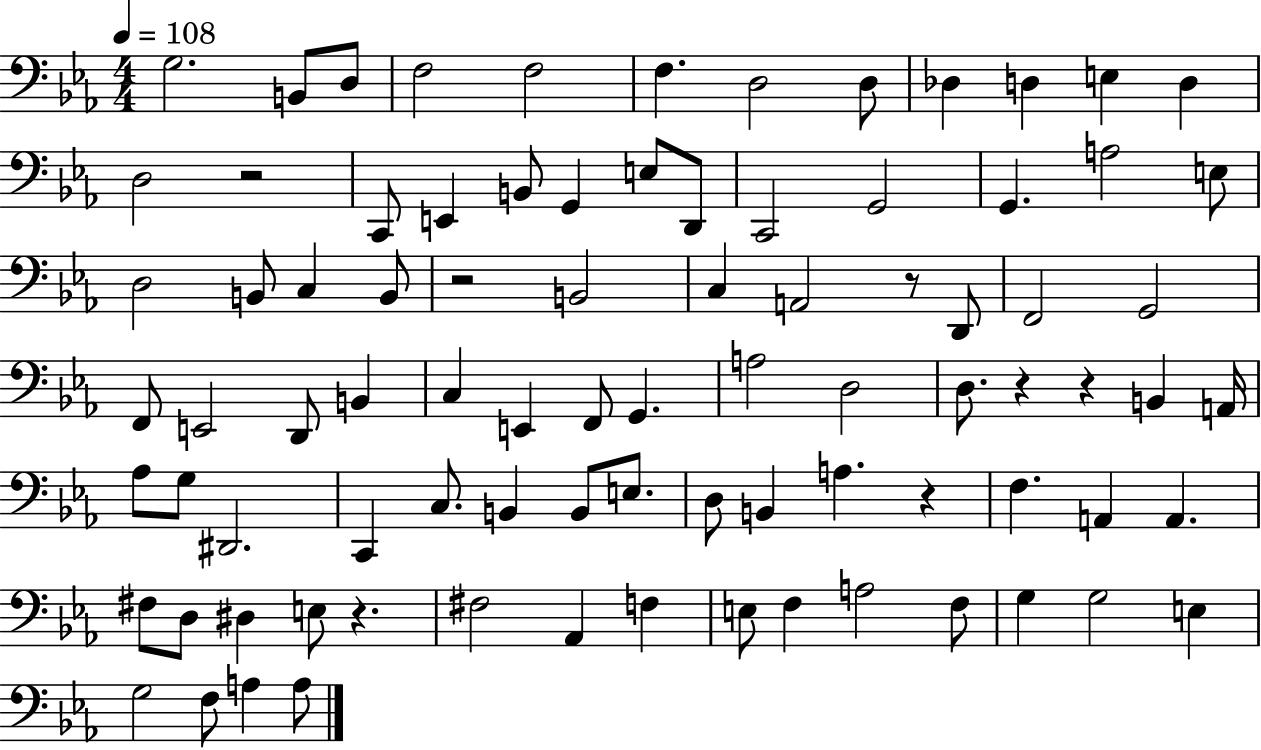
X:1
T:
M:4/4
L:1/8
Q:1/4=108
K:Eb clef=bass
G,6 =B,, D, | F,4 F,4 | F,3 D,4 D, | _D,2 =D,2 =E,2 =D,2 |
D,4 z4 | C,, =E,,2 =B,, G,,2 =E, D,, | C,,4 G,,4 | G,,3 =A,4 =E, |
D,4 =B,, C,2 =B,, | z4 =B,,4 | C,2 =A,,4 z D,, | F,,4 G,,4 |
F,, =E,,4 D,, =B,,2 | C,2 =E,,2 F,, G,,3 | =A,4 D,4 | D,3/2 z2 z2 =B,,2 =A,,/2 |
A, G, ^D,,6 | C,,2 C,3/2 =B,,2 =B,, =E,3/2 | D, =B,,2 =A,3 z2 | F,3 =A,,2 =A,,3 |
^F, D, ^D,2 =E, z3 | ^F,4 A,,2 =F,2 | =E, F,2 =A,4 F, | G,2 G,4 =E,2 |
G,4 F, =A,2 =A, |]